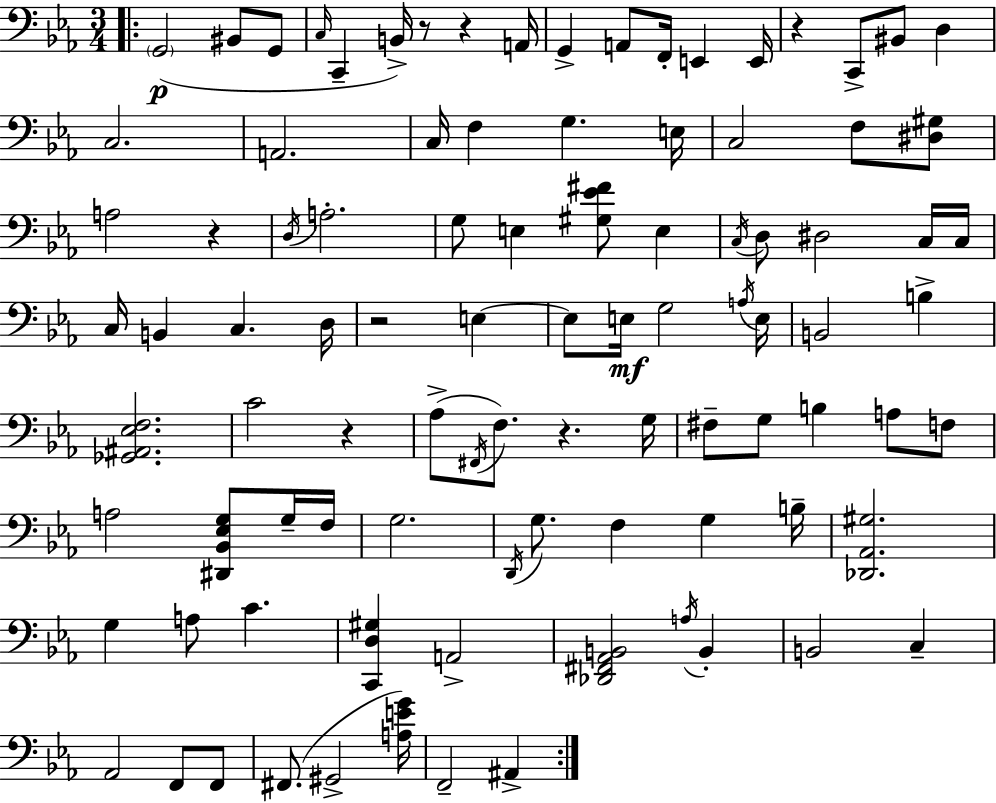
{
  \clef bass
  \numericTimeSignature
  \time 3/4
  \key ees \major
  \repeat volta 2 { \bar ".|:" \parenthesize g,2(\p bis,8 g,8 | \grace { c16 } c,4-- b,16->) r8 r4 a,16 | g,4-> a,8 f,16-. e,4 e,16 | r4 c,8-> bis,8 d4 | \break c2. | a,2. | c16 f4 g4. e16 | c2 f8 <dis gis>8 | \break a2 r4 | \acciaccatura { d16 } a2.-. | g8 e4 <gis ees' fis'>8 e4 | \acciaccatura { c16 } d8 dis2 c16 c16 | \break c16 b,4 c4. d16 | r2 e4~ | e8 e16\mf g2 \acciaccatura { a16 } e16 | b,2 b4-> | \break <ges, ais, ees f>2. | c'2 r4 | aes8->( \acciaccatura { fis,16 } f8.) r4. g16 | fis8-- g8 b4 a8 f8 | \break a2 <dis, bes, ees g>8 g16-- f16 | g2. | \acciaccatura { d,16 } g8. f4 g4 b16-- | <des, aes, gis>2. | \break g4 a8 c'4. | <c, d gis>4 a,2-> | <des, fis, aes, b,>2 \acciaccatura { a16 } b,4-. | b,2 c4-- | \break aes,2 f,8 f,8 | fis,8.( gis,2-> <a e' g'>16) | f,2-- ais,4-> | }
}